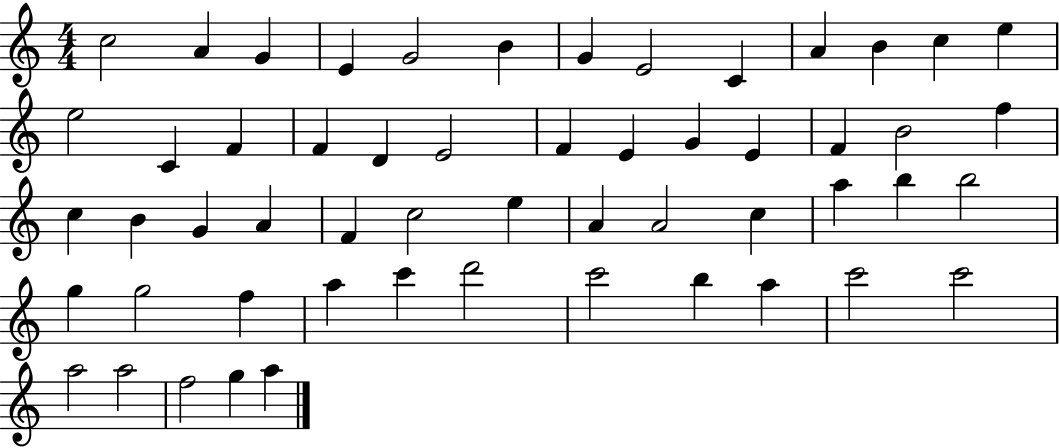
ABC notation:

X:1
T:
M:4/4
L:1/8
K:C
c4 A2 G2 | E2 G4 B2 | G2 E4 C2 | A2 B2 c2 e2 |
e4 C2 F2 | F2 D2 E4 | F2 E2 G2 E2 | F2 B4 f2 |
c2 B2 G2 A2 | F2 c4 e2 | A2 A4 c2 | a2 b2 b4 |
g2 g4 f2 | a2 c'2 d'4 | c'4 b2 a2 | c'4 c'4 |
a4 a4 | f4 g2 a2 |]